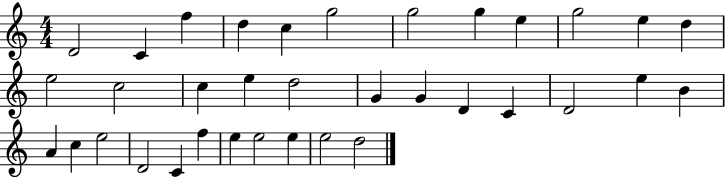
{
  \clef treble
  \numericTimeSignature
  \time 4/4
  \key c \major
  d'2 c'4 f''4 | d''4 c''4 g''2 | g''2 g''4 e''4 | g''2 e''4 d''4 | \break e''2 c''2 | c''4 e''4 d''2 | g'4 g'4 d'4 c'4 | d'2 e''4 b'4 | \break a'4 c''4 e''2 | d'2 c'4 f''4 | e''4 e''2 e''4 | e''2 d''2 | \break \bar "|."
}